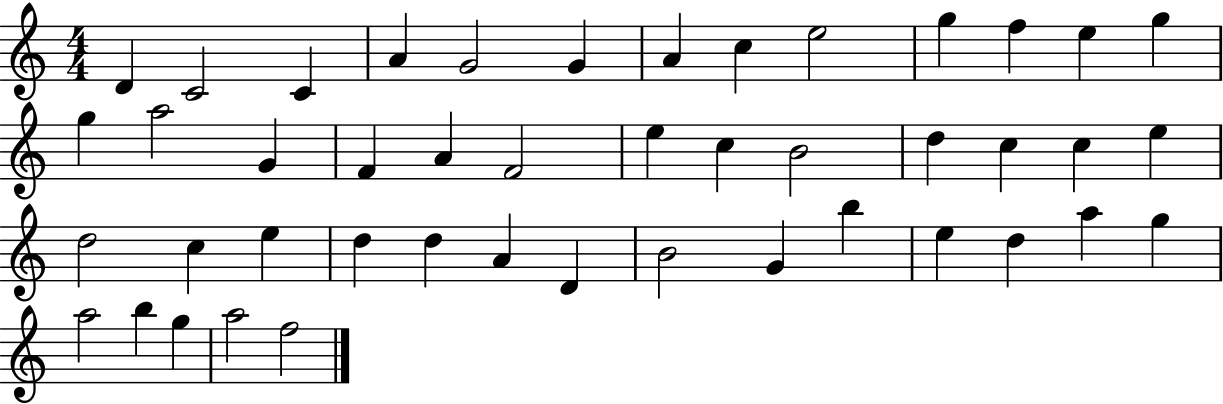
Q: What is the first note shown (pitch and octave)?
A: D4